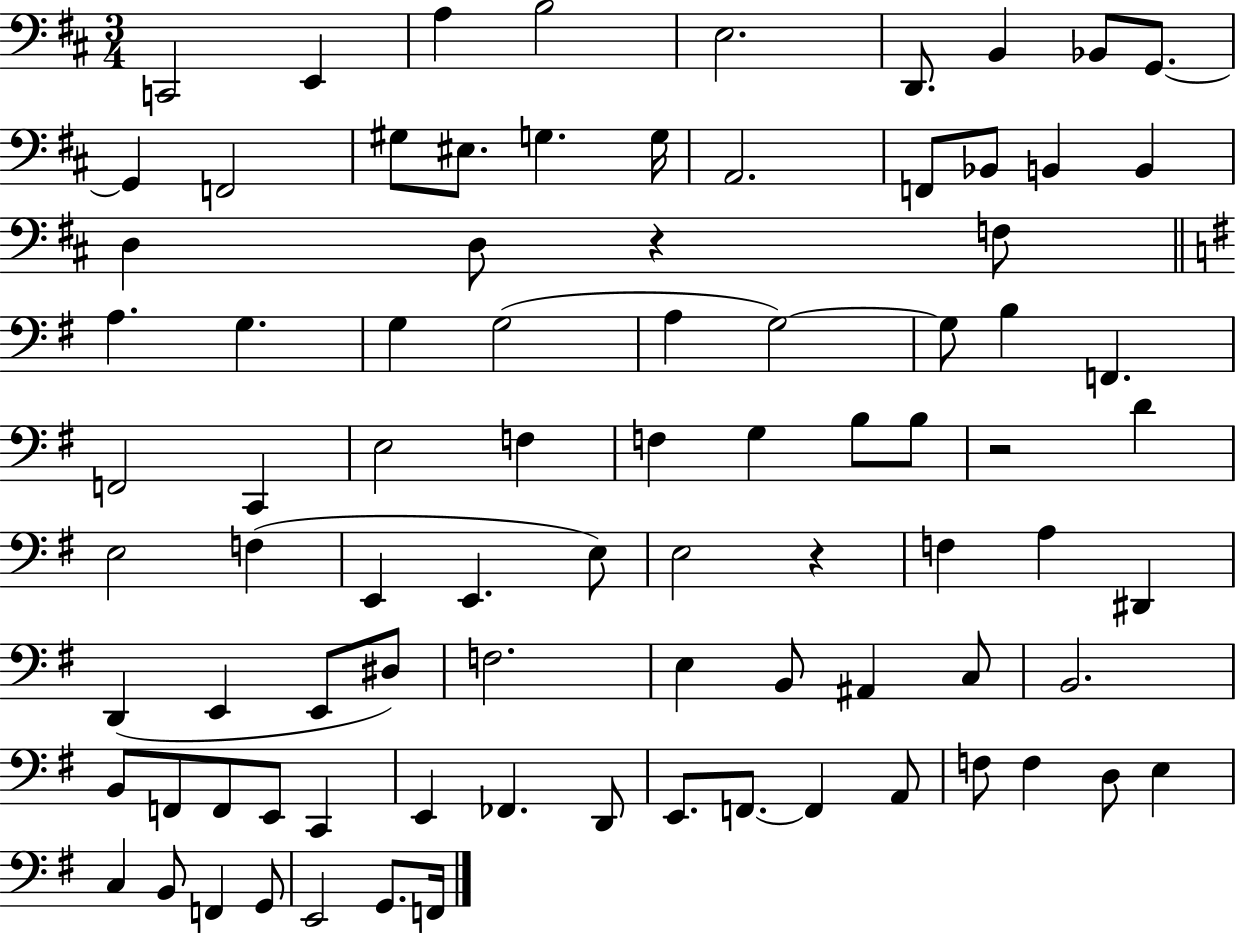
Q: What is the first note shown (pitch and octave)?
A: C2